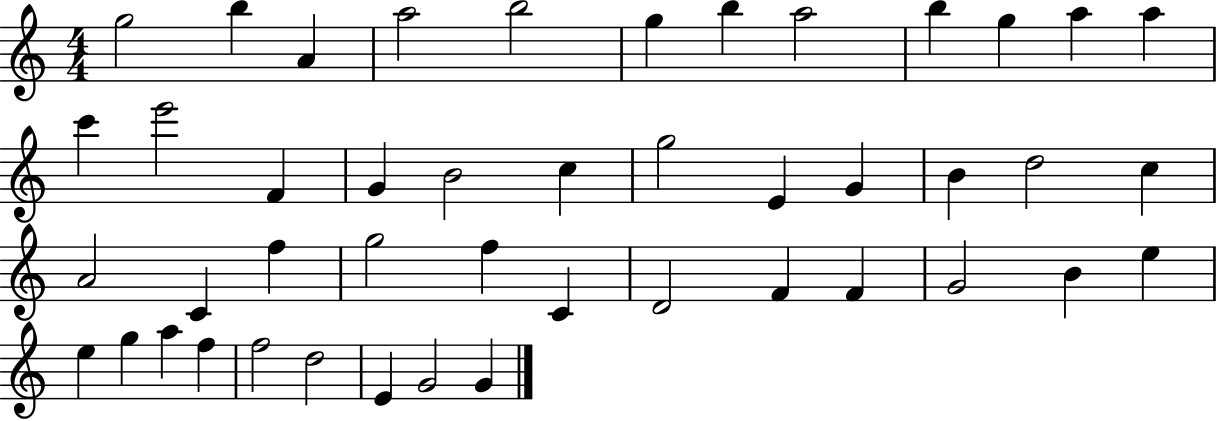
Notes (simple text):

G5/h B5/q A4/q A5/h B5/h G5/q B5/q A5/h B5/q G5/q A5/q A5/q C6/q E6/h F4/q G4/q B4/h C5/q G5/h E4/q G4/q B4/q D5/h C5/q A4/h C4/q F5/q G5/h F5/q C4/q D4/h F4/q F4/q G4/h B4/q E5/q E5/q G5/q A5/q F5/q F5/h D5/h E4/q G4/h G4/q